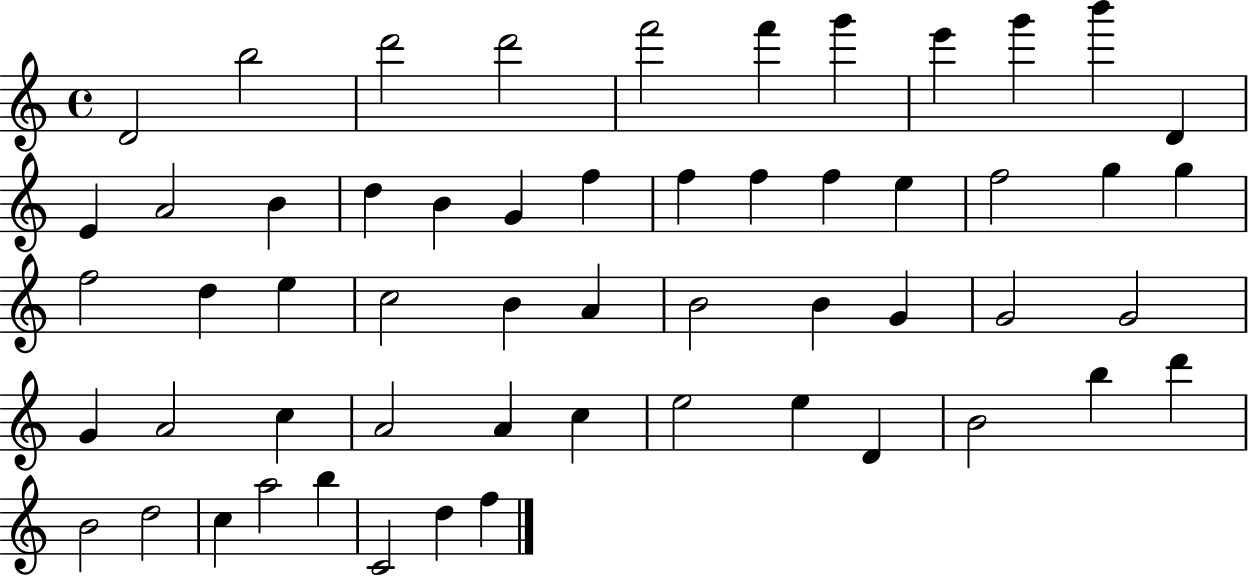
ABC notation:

X:1
T:
M:C
L:1/8
K:C
D4 b4 | d'4 d'4 | f'4 f'2 g'2 | e'2 g'2 b'2 D2 |
E2 A4 B2 | d2 B2 G2 f2 | f2 f2 f2 e2 | f4 g2 g2 |
f4 d2 e2 | c4 B2 A2 | B4 B2 G2 | G4 G4 |
G2 A4 c2 | A4 A2 c2 | e4 e2 D2 | B4 b2 d'2 |
B4 d4 | c2 a4 b2 | C4 d2 f2 |]